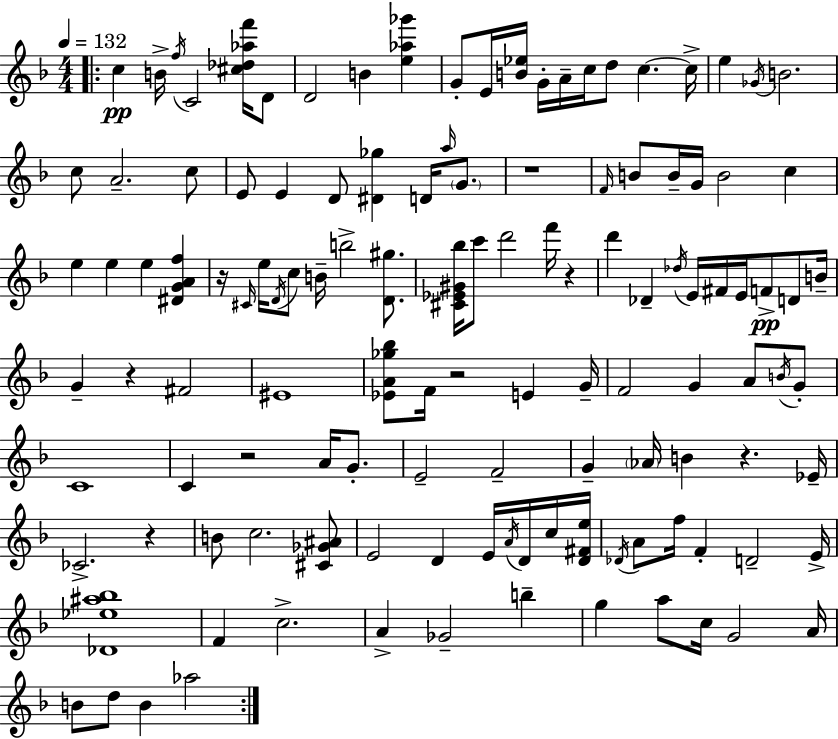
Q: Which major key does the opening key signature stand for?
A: F major